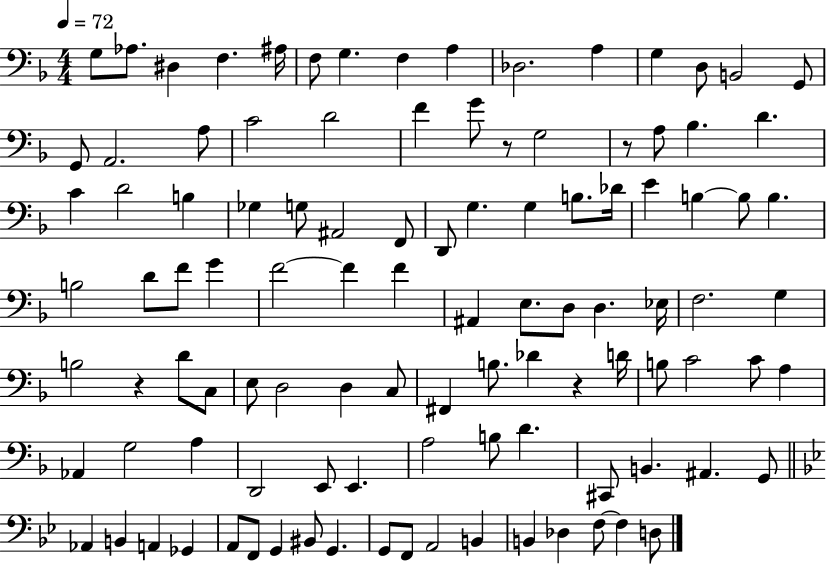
{
  \clef bass
  \numericTimeSignature
  \time 4/4
  \key f \major
  \tempo 4 = 72
  g8 aes8. dis4 f4. ais16 | f8 g4. f4 a4 | des2. a4 | g4 d8 b,2 g,8 | \break g,8 a,2. a8 | c'2 d'2 | f'4 g'8 r8 g2 | r8 a8 bes4. d'4. | \break c'4 d'2 b4 | ges4 g8 ais,2 f,8 | d,8 g4. g4 b8. des'16 | e'4 b4~ b8 b4. | \break b2 d'8 f'8 g'4 | f'2~ f'4 f'4 | ais,4 e8. d8 d4. ees16 | f2. g4 | \break b2 r4 d'8 c8 | e8 d2 d4 c8 | fis,4 b8. des'4 r4 d'16 | b8 c'2 c'8 a4 | \break aes,4 g2 a4 | d,2 e,8 e,4. | a2 b8 d'4. | cis,8 b,4. ais,4. g,8 | \break \bar "||" \break \key bes \major aes,4 b,4 a,4 ges,4 | a,8 f,8 g,4 bis,8 g,4. | g,8 f,8 a,2 b,4 | b,4 des4 f8~ f4 d8 | \break \bar "|."
}